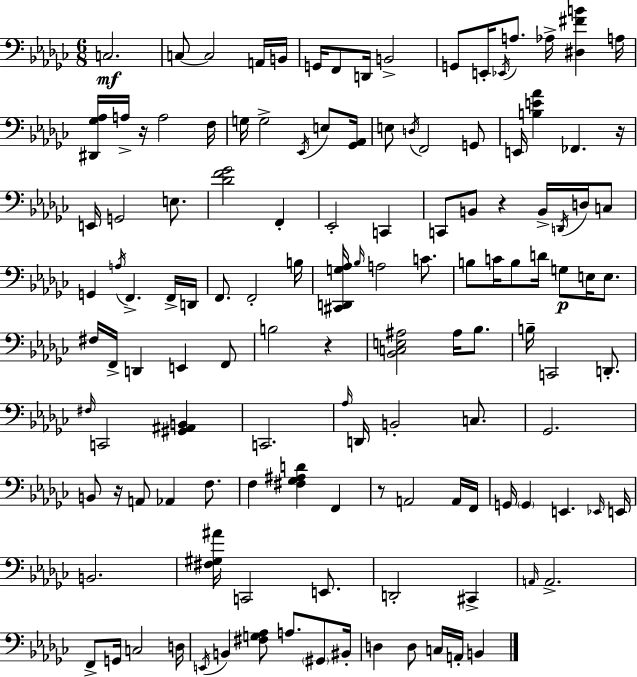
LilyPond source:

{
  \clef bass
  \numericTimeSignature
  \time 6/8
  \key ees \minor
  c2.\mf | c8~ c2 a,16 b,16 | g,16 f,8 d,16 b,2-> | g,8 e,16-. \acciaccatura { ees,16 } a8. aes16-> <dis fis' b'>4 a16 | \break <dis, ges aes>16 a16-> r16 a2 f16 | g16 g2-> \acciaccatura { ees,16 } e8 <ges, aes,>16 | e8 \acciaccatura { d16 } f,2 g,8 | e,16 <b e' aes'>4 fes,4. r16 | \break e,16 g,2 e8. | <des' f' ges'>2 f,4-. | ees,2-. c,4 | c,8 b,8 r4 b,16-> \acciaccatura { d,16 } d16 c8 | \break g,4 \acciaccatura { a16 } f,4.-> f,16-> d,16 | f,8. f,2-. b16 | <cis, d, g aes>16 \grace { bes16 } a2 c'8. | b8 c'16 b8 d'16 g8\p e16 e8. | \break fis16 f,16-> d,4 e,4 f,8 | b2 r4 | <bes, c e ais>2 ais16 bes8. | b16-- c,2 d,8.-. | \break \grace { fis16 } c,2 <gis, ais, b,>4 | c,2. | \grace { aes16 } d,16 b,2-. c8. | ges,2. | \break b,8 r16 a,8 aes,4 f8. | f4 <fis ges ais d'>4 f,4 | r8 a,2 a,16 f,16 | g,16 \parenthesize g,4 e,4. \grace { ees,16 } e,16 | \break b,2. | <fis gis ais'>16 c,2 e,8. | d,2-. cis,4-> | \grace { a,16 } a,2.-> | \break f,8-> g,16 c2 d16 | \acciaccatura { e,16 } b,4 <fis g aes>8 a8. \parenthesize gis,8 bis,16-. | d4 d8 c16 a,16-. b,4 | \bar "|."
}